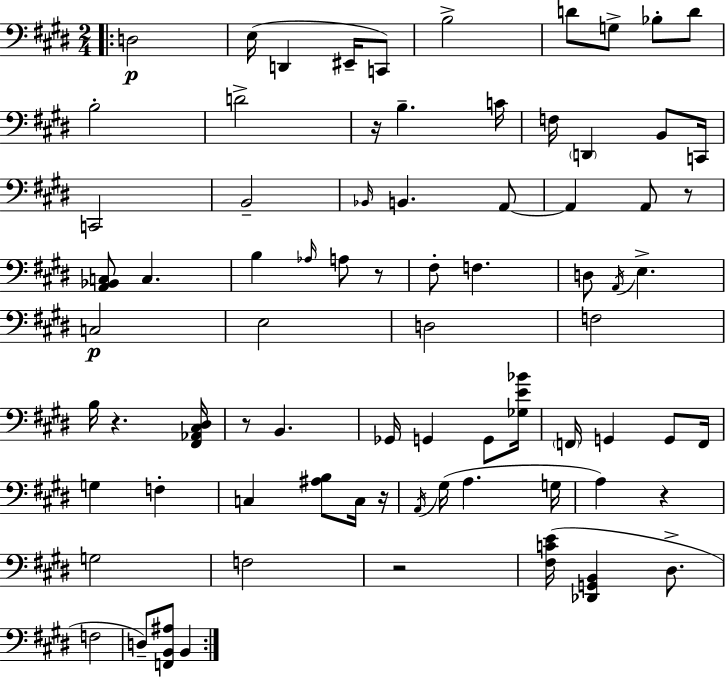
{
  \clef bass
  \numericTimeSignature
  \time 2/4
  \key e \major
  \repeat volta 2 { \bar ".|:" d2\p | e16( d,4 eis,16-- c,8) | b2-> | d'8 g8-> bes8-. d'8 | \break b2-. | d'2-> | r16 b4.-- c'16 | f16 \parenthesize d,4 b,8 c,16 | \break c,2 | b,2-- | \grace { bes,16 } b,4. a,8~ | a,4 a,8 r8 | \break <a, bes, c>8 c4. | b4 \grace { aes16 } a8 r8 | fis8-. f4. | d8 \acciaccatura { a,16 } e4.-> | \break c2\p | e2 | d2 | f2 | \break b16 r4. <fis, aes, cis dis>16 | r8 b,4. | ges,16 g,4 g,8 <ges e' bes'>16 | \parenthesize f,16 g,4 g,8 f,16 | \break g4 f4-. | c4 <ais b>8 c16 r16 | \acciaccatura { a,16 } gis16( a4. g16 | a4) r4 | \break g2 | f2 | r2 | <fis c' e'>16( <des, g, b,>4 dis8.-> | \break f2 | d8--) <f, b, ais>8 b,4 | }
}